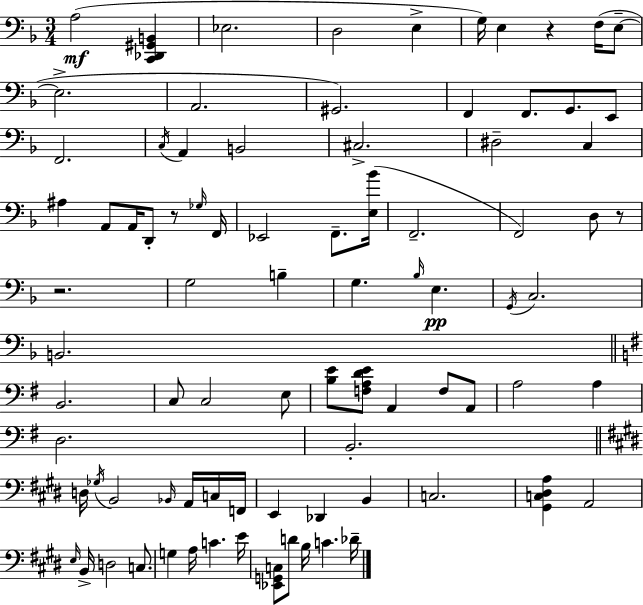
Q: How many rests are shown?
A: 4